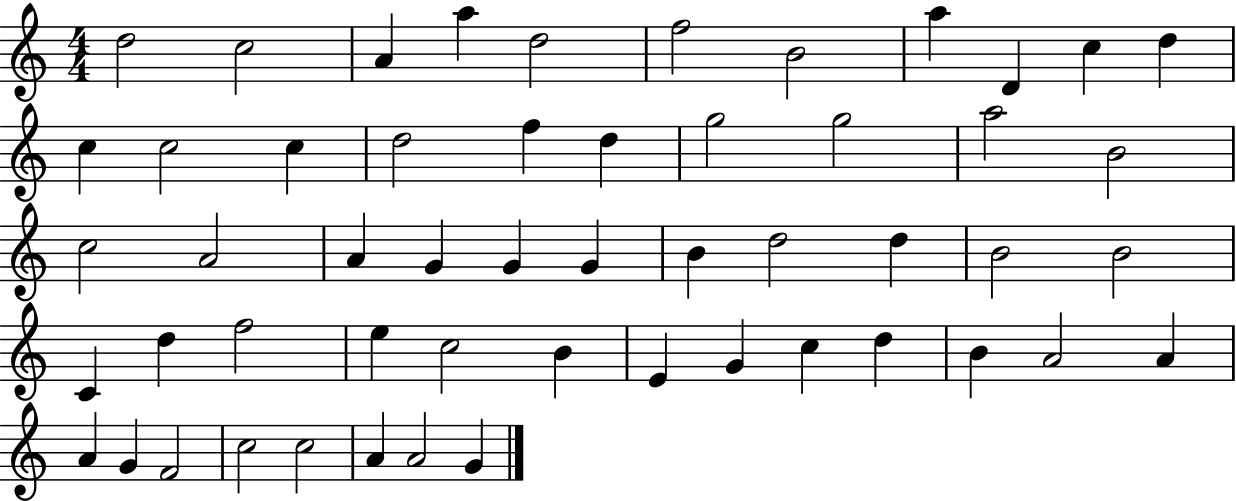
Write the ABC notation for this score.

X:1
T:
M:4/4
L:1/8
K:C
d4 c4 | A2 a2 d4 | f4 B4 | a2 D2 c2 d2 |
c2 c4 c2 | d4 f2 d2 | g4 g4 | a4 B4 |
c4 A4 | A2 G2 G2 G2 | B2 d4 d2 | B4 B4 |
C2 d2 f4 | e2 c4 B2 | E2 G2 c2 d2 | B2 A4 A2 |
A2 G2 F4 | c4 c4 | A2 A4 G2 |]